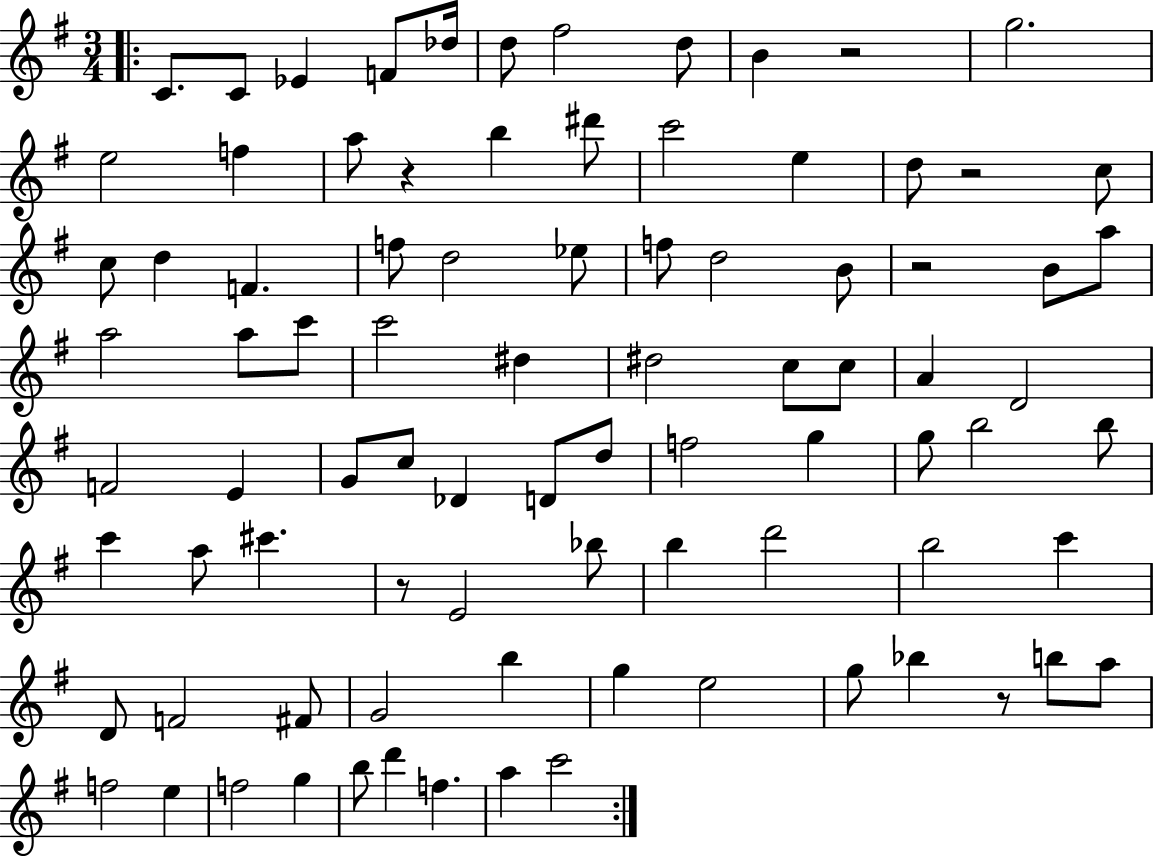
{
  \clef treble
  \numericTimeSignature
  \time 3/4
  \key g \major
  \repeat volta 2 { \bar ".|:" c'8. c'8 ees'4 f'8 des''16 | d''8 fis''2 d''8 | b'4 r2 | g''2. | \break e''2 f''4 | a''8 r4 b''4 dis'''8 | c'''2 e''4 | d''8 r2 c''8 | \break c''8 d''4 f'4. | f''8 d''2 ees''8 | f''8 d''2 b'8 | r2 b'8 a''8 | \break a''2 a''8 c'''8 | c'''2 dis''4 | dis''2 c''8 c''8 | a'4 d'2 | \break f'2 e'4 | g'8 c''8 des'4 d'8 d''8 | f''2 g''4 | g''8 b''2 b''8 | \break c'''4 a''8 cis'''4. | r8 e'2 bes''8 | b''4 d'''2 | b''2 c'''4 | \break d'8 f'2 fis'8 | g'2 b''4 | g''4 e''2 | g''8 bes''4 r8 b''8 a''8 | \break f''2 e''4 | f''2 g''4 | b''8 d'''4 f''4. | a''4 c'''2 | \break }
}